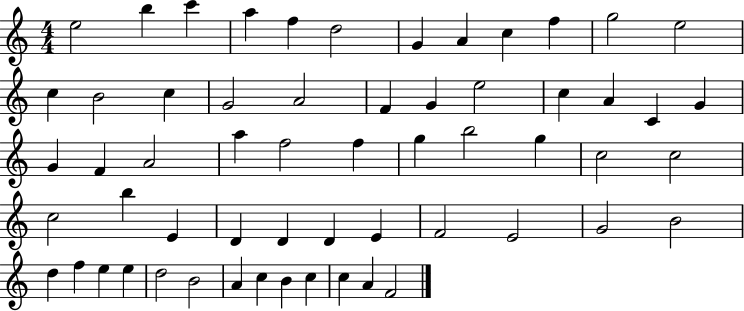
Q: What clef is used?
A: treble